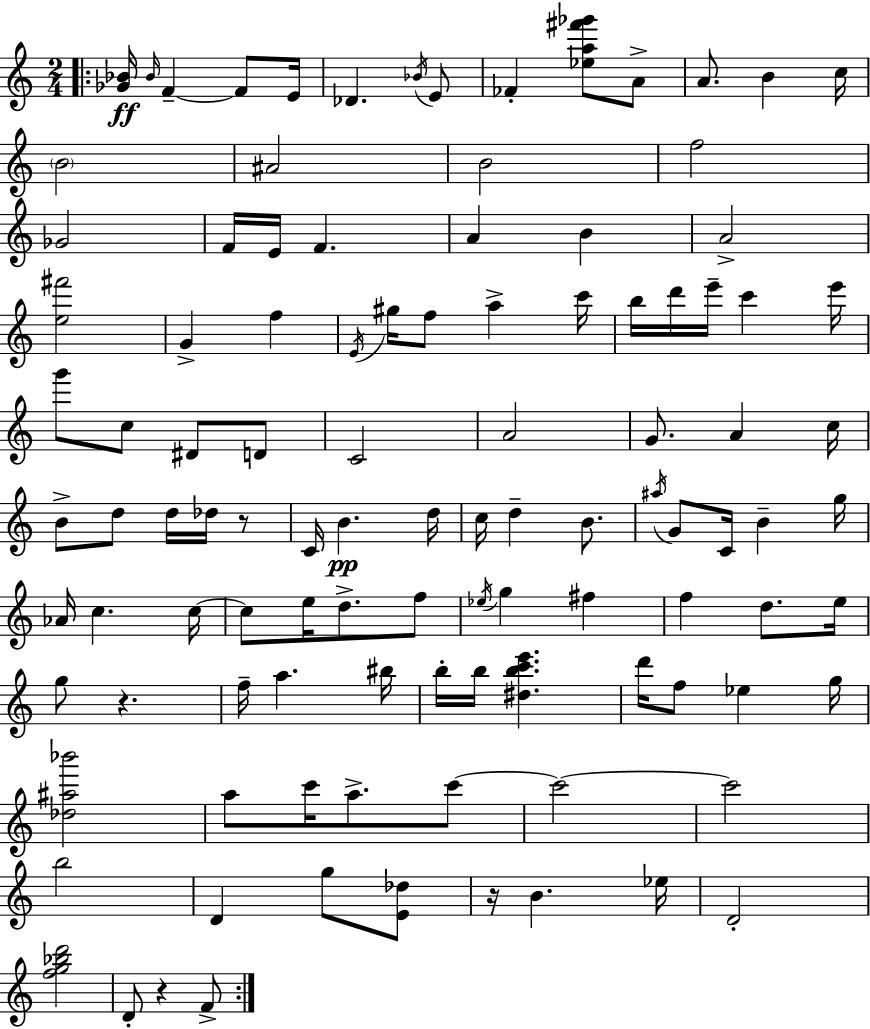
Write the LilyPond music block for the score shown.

{
  \clef treble
  \numericTimeSignature
  \time 2/4
  \key c \major
  \repeat volta 2 { \bar ".|:" <ges' bes'>16\ff \grace { bes'16 } f'4--~ f'8 e'16 | des'4. \acciaccatura { bes'16 } e'8 | fes'4-. <ees'' a'' fis''' ges'''>8 a'8-> | a'8. b'4 c''16 | \break \parenthesize b'2 | ais'2 | b'2 | f''2 | \break ges'2 | f'16 e'16 f'4. | a'4 b'4 | a'2-> | \break <e'' fis'''>2 | g'4-> f''4 | \acciaccatura { e'16 } gis''16 f''8 a''4-> c'''16 | b''16 d'''16 e'''16-- c'''4 e'''16 | \break g'''8 c''8 dis'8 d'8 | c'2 | a'2 | g'8. a'4 c''16 | \break b'8-> d''8 d''16 des''16 r8 | c'16 b'4.\pp d''16 | c''16 d''4-- b'8. | \acciaccatura { ais''16 } g'8 c'16 b'4-- g''16 | \break aes'16 c''4. c''16~ | c''8 e''16 d''8.-> f''8 | \acciaccatura { ees''16 } g''4 fis''4 | f''4 d''8. e''16 | \break g''8 r4. | f''16-- a''4. bis''16 | b''16-. b''16 <dis'' b'' c''' e'''>4. | d'''16 f''8 ees''4 g''16 | \break <des'' ais'' bes'''>2 | a''8 c'''16 a''8.-> c'''8~ | c'''2~ | c'''2 | \break b''2 | d'4 g''8 <e' des''>8 | r16 b'4. ees''16 | d'2-. | \break <f'' g'' bes'' d'''>2 | d'8-. r4 f'8-> | }
}